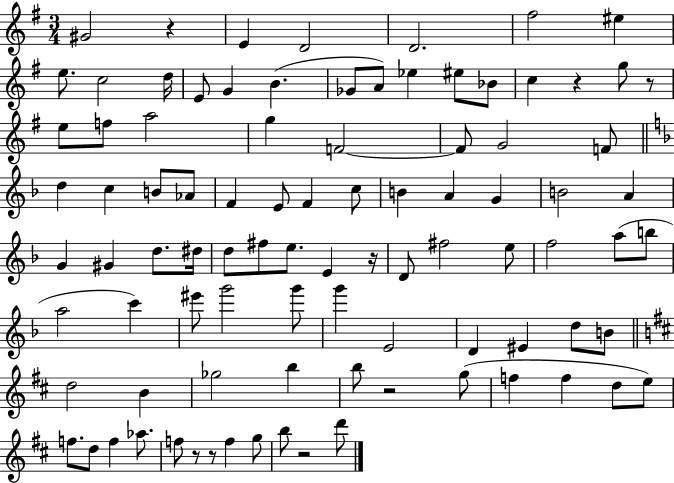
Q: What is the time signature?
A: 3/4